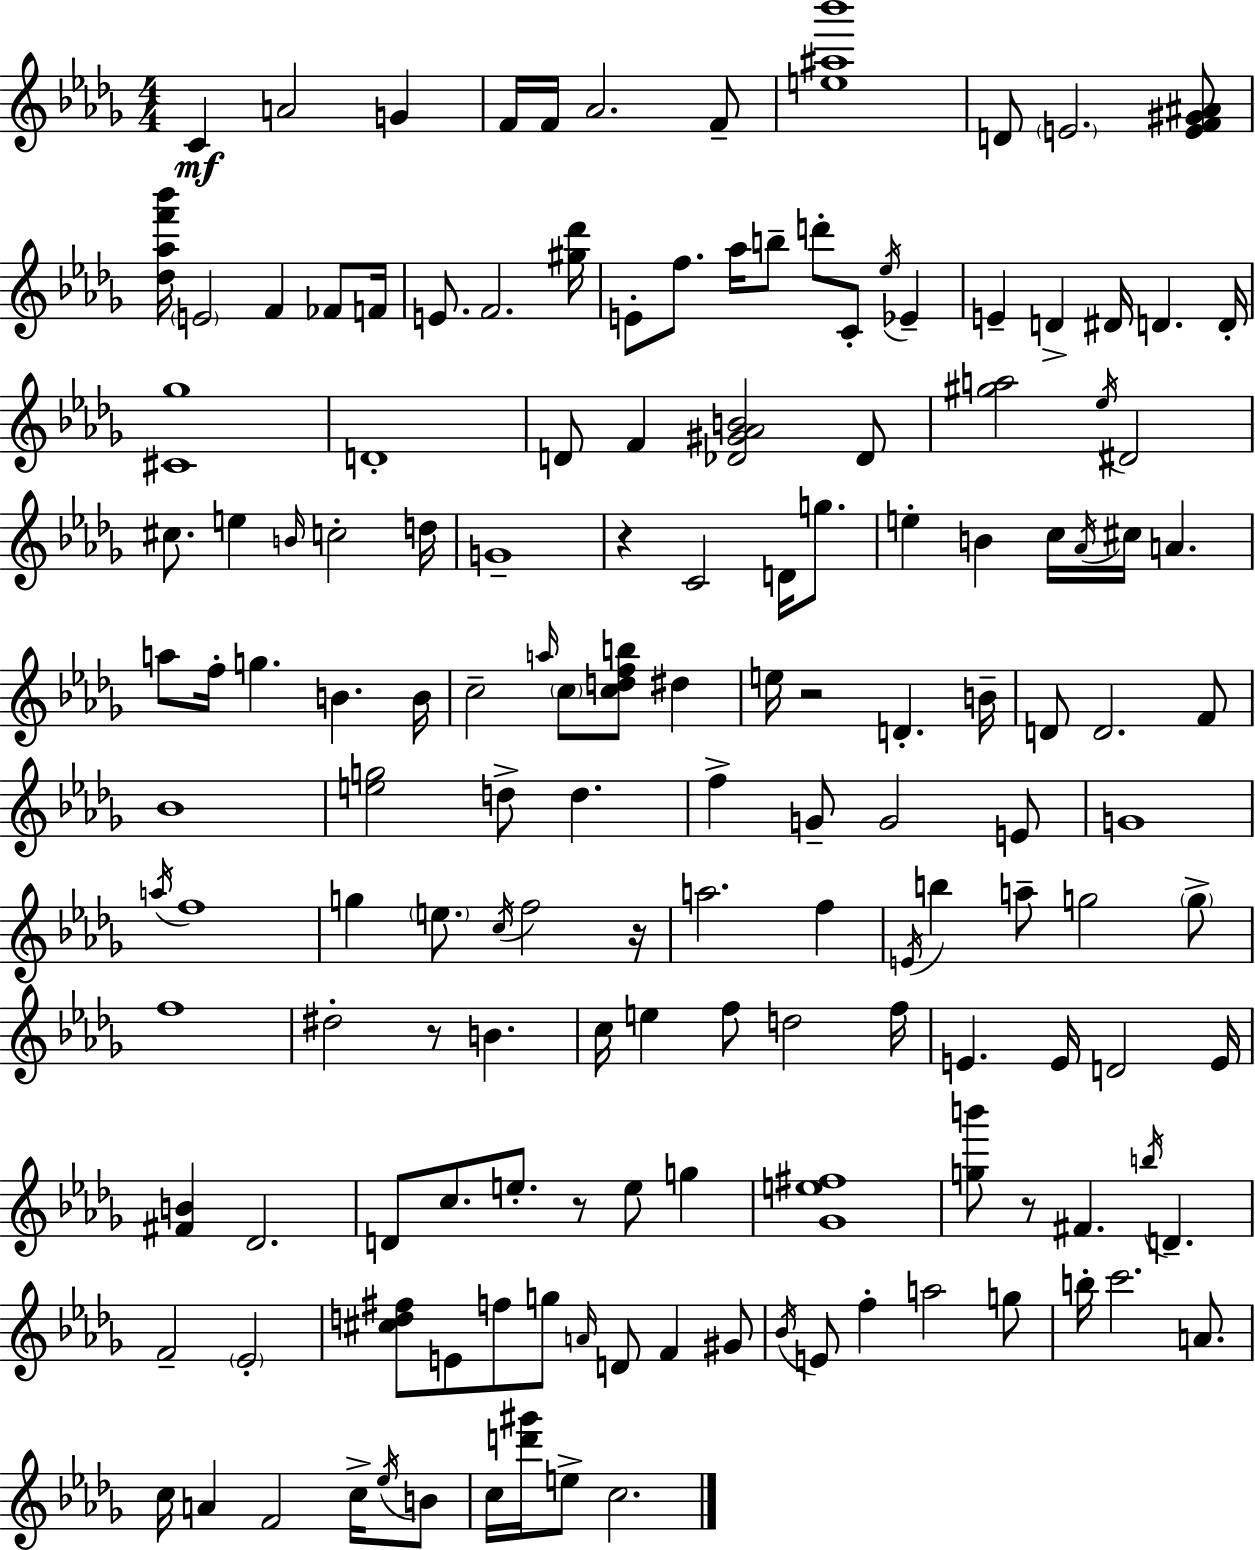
{
  \clef treble
  \numericTimeSignature
  \time 4/4
  \key bes \minor
  c'4\mf a'2 g'4 | f'16 f'16 aes'2. f'8-- | <e'' ais'' bes'''>1 | d'8 \parenthesize e'2. <e' f' gis' ais'>8 | \break <des'' aes'' f''' bes'''>16 \parenthesize e'2 f'4 fes'8 f'16 | e'8. f'2. <gis'' des'''>16 | e'8-. f''8. aes''16 b''8-- d'''8-. c'8-. \acciaccatura { ees''16 } ees'4-- | e'4-- d'4-> dis'16 d'4. d'16-. | \break <cis' ges''>1 | d'1-. | d'8 f'4 <des' gis' aes' b'>2 des'8 | <gis'' a''>2 \acciaccatura { ees''16 } dis'2 | \break cis''8. e''4 \grace { b'16 } c''2-. d''16 | g'1-- | r4 c'2 d'16 g''8. | e''4-. b'4 c''16 \acciaccatura { aes'16 } cis''16 a'4. | \break a''8 f''16-. g''4. b'4. b'16 | c''2-- \grace { a''16 } \parenthesize c''8 <c'' d'' f'' b''>8 dis''4 | e''16 r2 d'4.-. b'16-- | d'8 d'2. f'8 | \break bes'1 | <e'' g''>2 d''8-> d''4. | f''4-> g'8-- g'2 e'8 | g'1 | \break \acciaccatura { a''16 } f''1 | g''4 \parenthesize e''8. \acciaccatura { c''16 } f''2 r16 | a''2. f''4 | \acciaccatura { e'16 } b''4 a''8-- g''2 \parenthesize g''8-> | \break f''1 | dis''2-. r8 b'4. | c''16 e''4 f''8 d''2 f''16 | e'4. e'16 d'2 e'16 | \break <fis' b'>4 des'2. | d'8 c''8. e''8.-. r8 e''8 g''4 | <ges' e'' fis''>1 | <g'' b'''>8 r8 fis'4. \acciaccatura { b''16 } d'4.-- | \break f'2-- \parenthesize ees'2-. | <cis'' d'' fis''>8 e'8 f''8 g''8 \grace { a'16 } d'8 f'4 gis'8 | \acciaccatura { bes'16 } e'8 f''4-. a''2 g''8 | b''16-. c'''2. a'8. | \break c''16 a'4 f'2 c''16-> \acciaccatura { ees''16 } b'8 | c''16 <d''' gis'''>16 e''8-> c''2. | \bar "|."
}